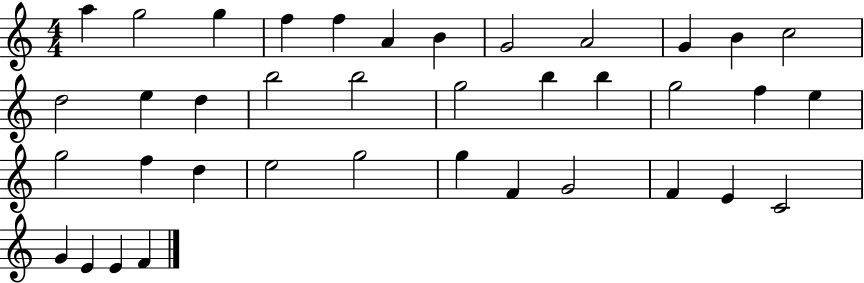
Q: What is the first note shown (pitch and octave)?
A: A5